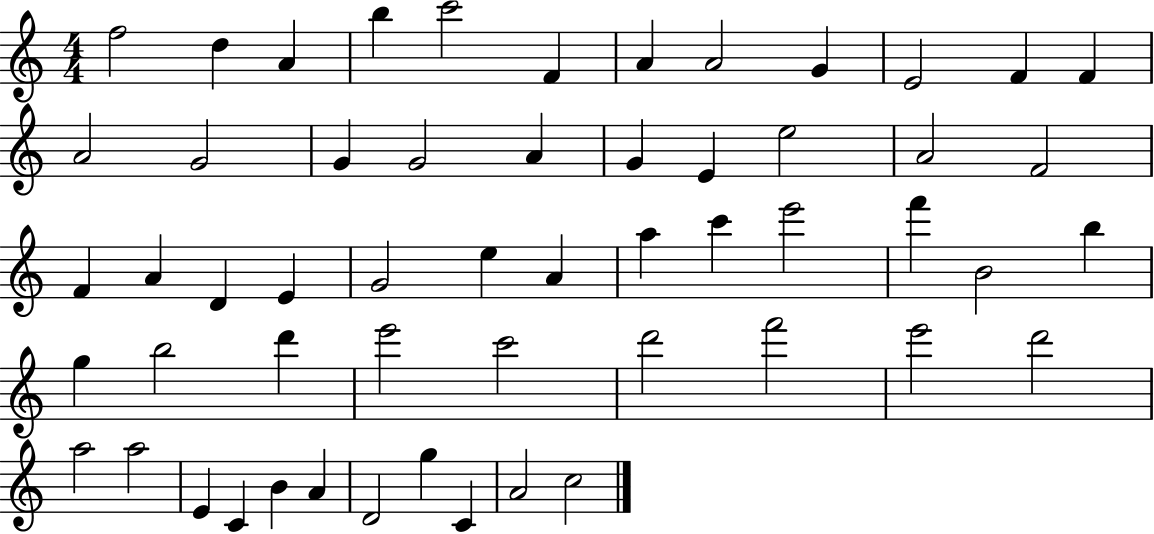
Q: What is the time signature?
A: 4/4